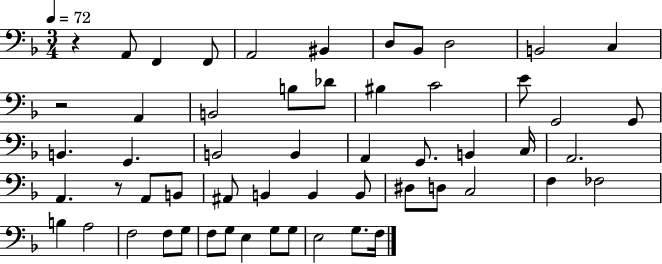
{
  \clef bass
  \numericTimeSignature
  \time 3/4
  \key f \major
  \tempo 4 = 72
  r4 a,8 f,4 f,8 | a,2 bis,4 | d8 bes,8 d2 | b,2 c4 | \break r2 a,4 | b,2 b8 des'8 | bis4 c'2 | e'8 g,2 g,8 | \break b,4. g,4. | b,2 b,4 | a,4 g,8. b,4 c16 | a,2. | \break a,4. r8 a,8 b,8 | ais,8 b,4 b,4 b,8 | dis8 d8 c2 | f4 fes2 | \break b4 a2 | f2 f8 g8 | f8 g8 e4 g8 g8 | e2 g8. f16 | \break \bar "|."
}